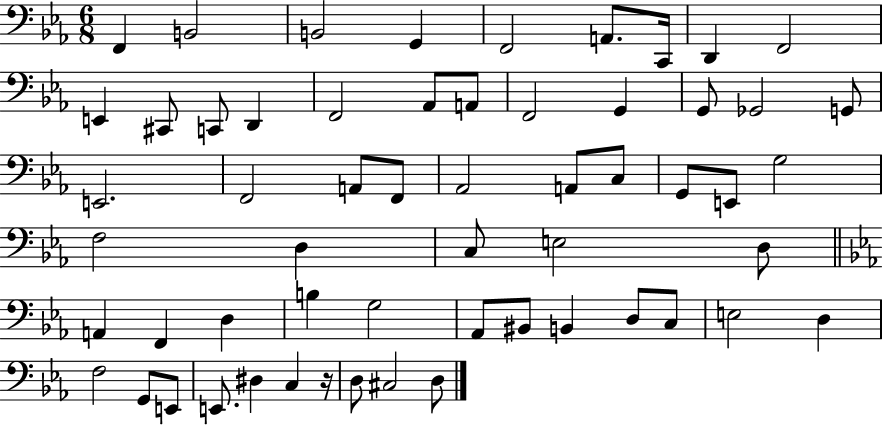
X:1
T:
M:6/8
L:1/8
K:Eb clef=bass
F,,2 =B,,4 | =B,,4 G,,2 | F,,4 =A,,3/2 C,,/2 | D,,2 F,,4 |
=E,,2 ^C,, =C,, D,,2 | F,,4 A,, =A,, | F,,4 G,,2 | G,, _G,,4 =G,, |
=E,,6 | F,,4 =A,, F,, | A,,4 =A,, C, | G,, =E,, G,4 |
F,4 D,2 | C, =E,4 D, ||
K:Eb clef=bass
=A,,2 F,,2 D,2 | =B,2 G,4 | A,, ^B,, =B,,2 D, C, | =E,4 D,2 |
F,4 G,, =E,, | =E,,3/2 ^D,2 C,2 z/2 | D, ^C,4 D, |]